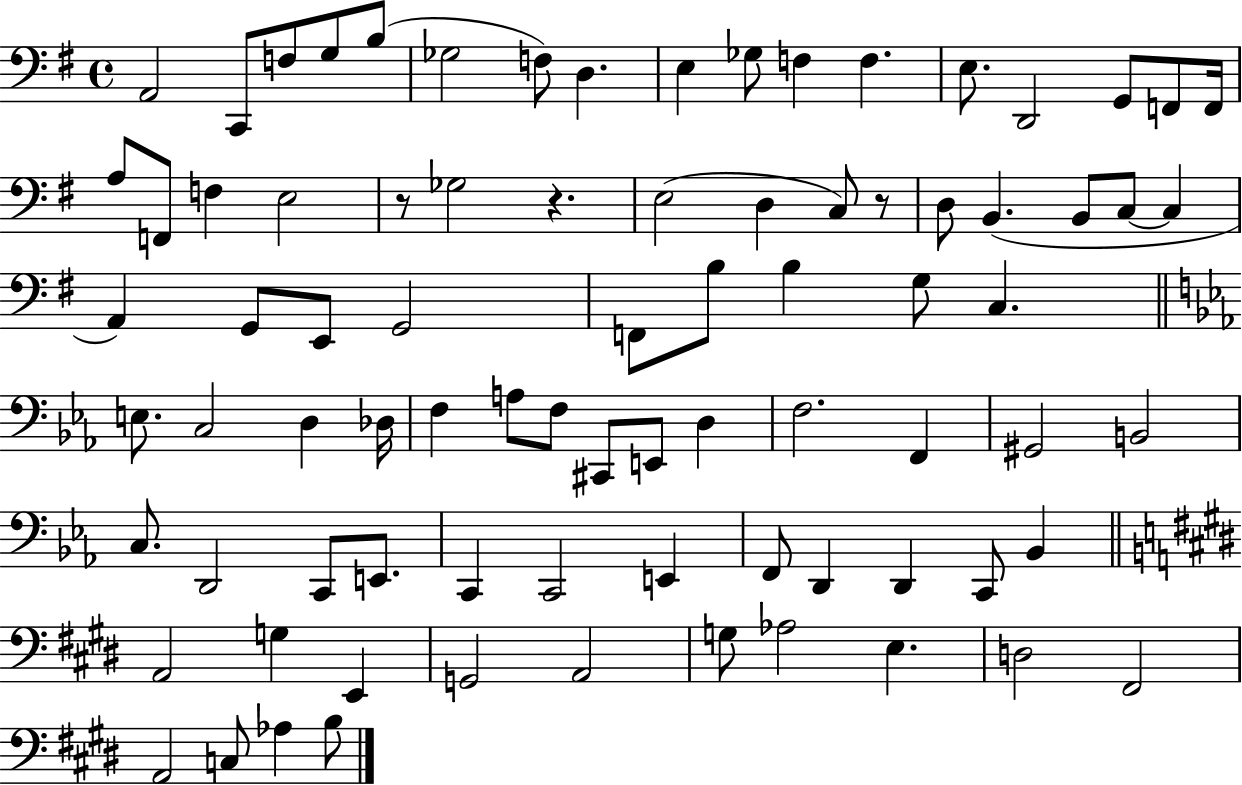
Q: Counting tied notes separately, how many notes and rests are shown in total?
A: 82